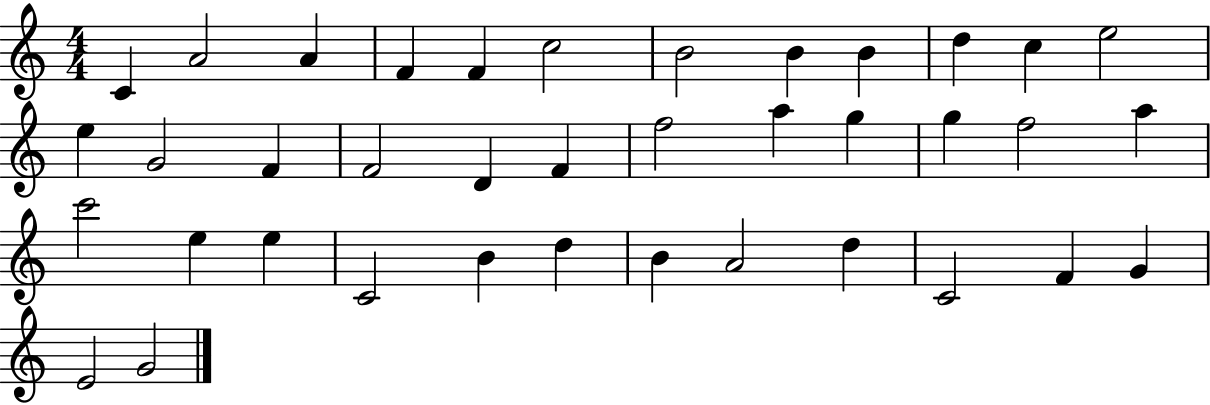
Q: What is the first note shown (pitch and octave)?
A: C4